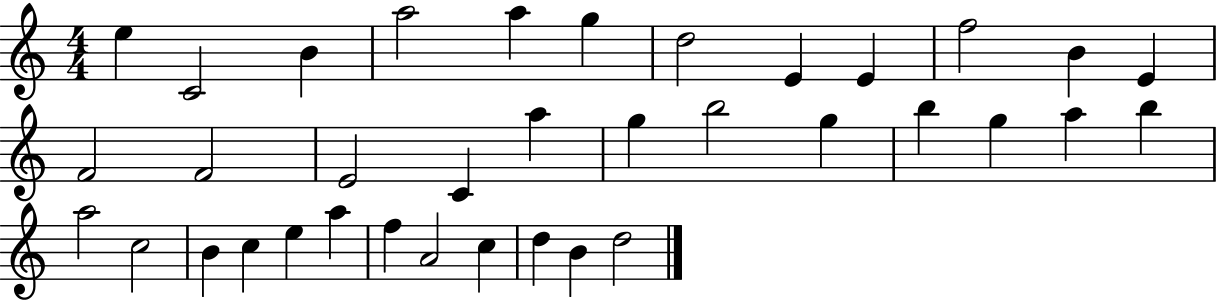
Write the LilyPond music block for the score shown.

{
  \clef treble
  \numericTimeSignature
  \time 4/4
  \key c \major
  e''4 c'2 b'4 | a''2 a''4 g''4 | d''2 e'4 e'4 | f''2 b'4 e'4 | \break f'2 f'2 | e'2 c'4 a''4 | g''4 b''2 g''4 | b''4 g''4 a''4 b''4 | \break a''2 c''2 | b'4 c''4 e''4 a''4 | f''4 a'2 c''4 | d''4 b'4 d''2 | \break \bar "|."
}